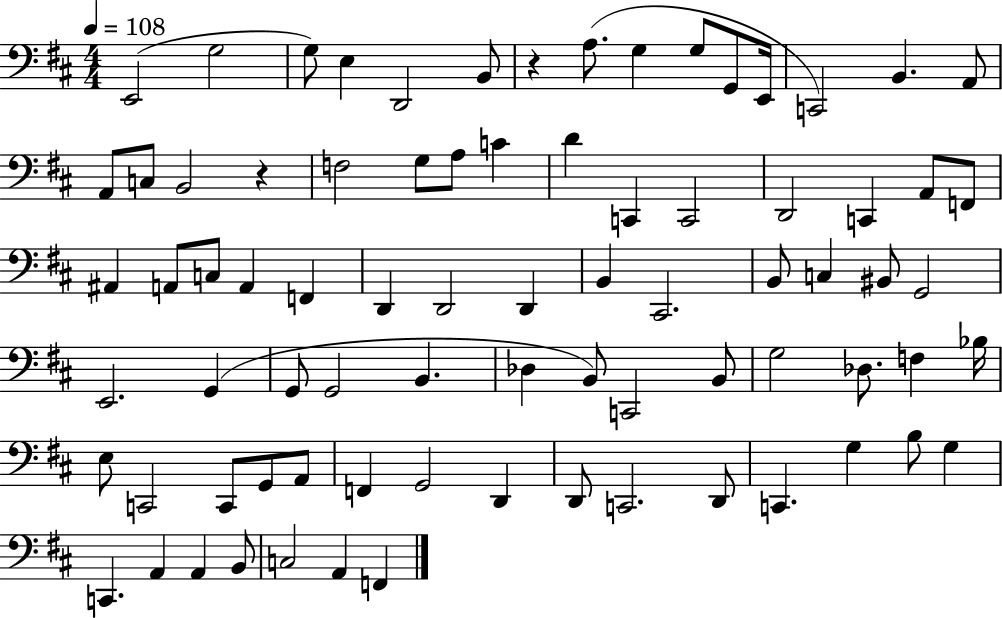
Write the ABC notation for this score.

X:1
T:
M:4/4
L:1/8
Q:1/4=108
K:D clef=bass
(E,,4 G,4 | G,) E,2 D,,4 B,, | z2 (A,3/2 G,2 G, G,, E,,/2 | =C,,4) B,,3 A,, |
A,, =C, B,,4 z2 | =F,4 G, A, =C2 | D2 =C,,2 =C,,4 | D,,4 =C,,2 A,, =F,, |
^A,,2 =A,, =C, =A,,2 =F,,2 | D,,2 D,,4 D,,2 | B,,2 C,,6 | B,, =C,2 ^B,, G,,4 |
E,,6 (G,,2 | G,, G,,4 B,,3 | _D,2 B,,) =C,,4 B,, | G,4 _D,3/2 =F,2 _B,/2 |
E, =C,,4 =C,, G,, A,, | =F,,2 G,,4 D,,2 | D,, =C,,6 D,, | =C,,3 G,2 B, G,2 |
=C,,3 A,,2 A,,2 B,, | =C,4 A,,2 =F,,2 |]